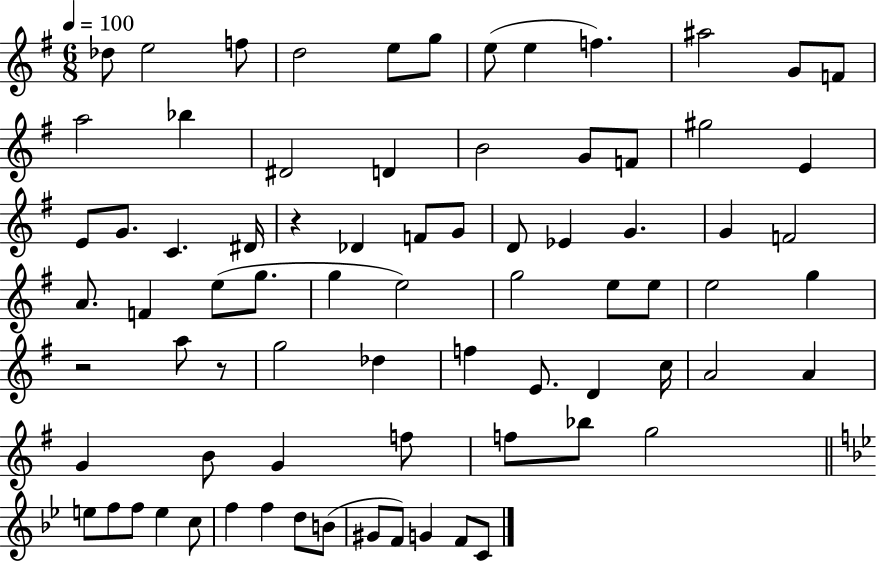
X:1
T:
M:6/8
L:1/8
Q:1/4=100
K:G
_d e4 =f | d4 e g | (e e2 =f3) | ^a4 G =F |
a4 _b2 | ^D4 =D2 | B4 G =F | ^g4 E2 |
E G3/2 C3 ^D/2 | z2 _D2 =F G | D _E2 G3 | G2 =F4 |
A3/2 =F2 (e g3/2 | g2 e4) | g4 e e | e4 g2 |
z4 a z | g4 _d2 | =f2 E3/2 D2 c/2 | A4 A2 |
G2 B G2 =f | =f _b g4 ||
K:Gm
=e f f =e2 c | f2 f2 d (=B | ^G F) =G2 F C |]